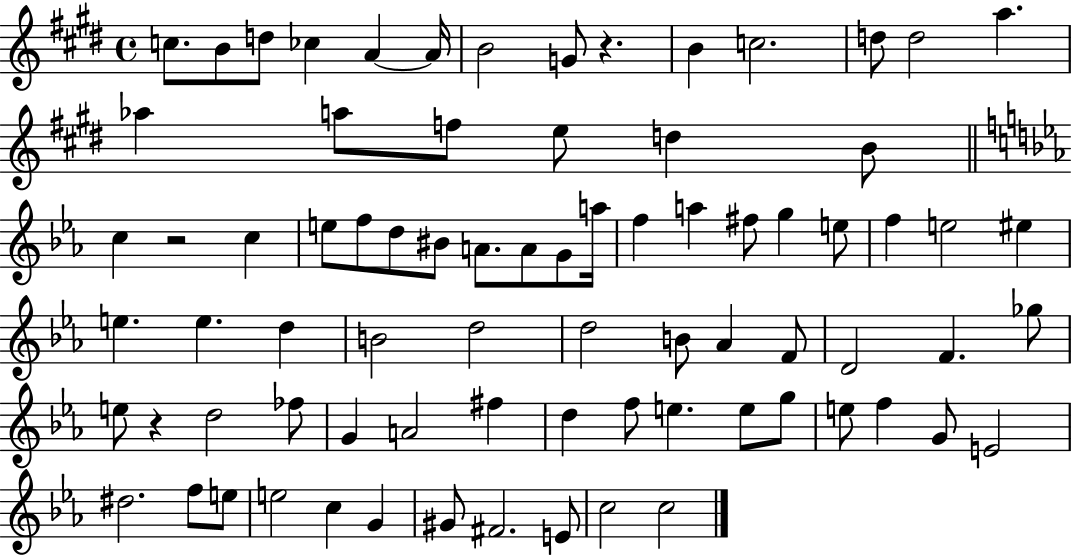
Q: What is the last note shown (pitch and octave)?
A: C5